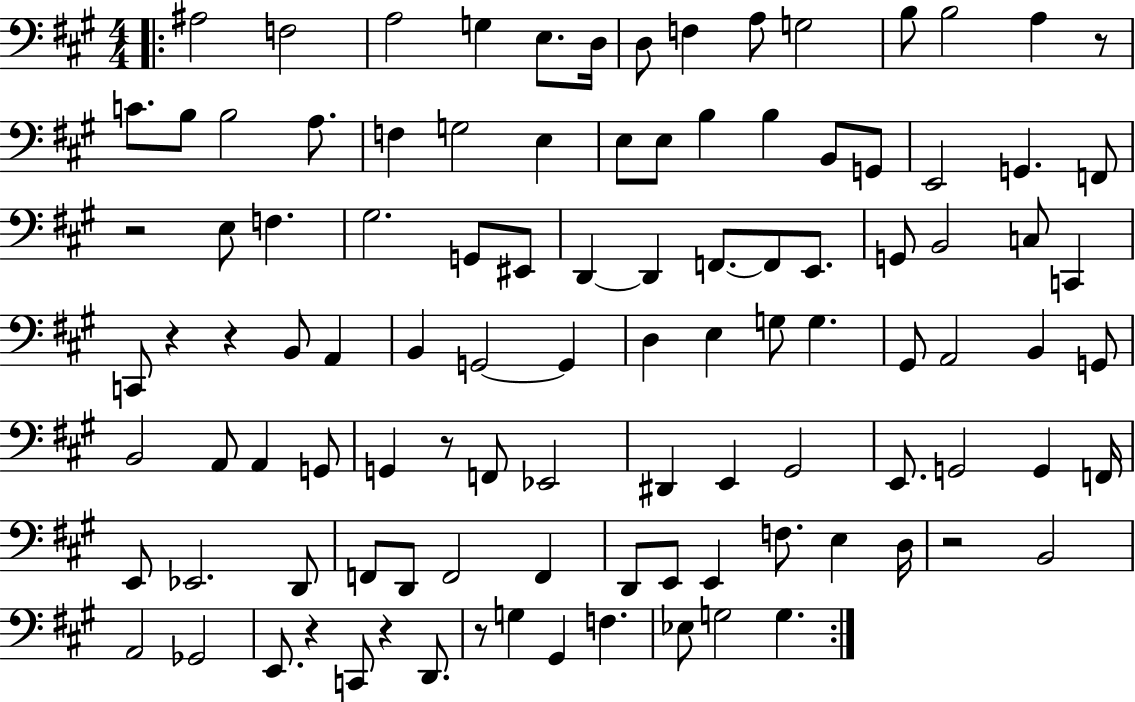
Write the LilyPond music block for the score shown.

{
  \clef bass
  \numericTimeSignature
  \time 4/4
  \key a \major
  \repeat volta 2 { \bar ".|:" ais2 f2 | a2 g4 e8. d16 | d8 f4 a8 g2 | b8 b2 a4 r8 | \break c'8. b8 b2 a8. | f4 g2 e4 | e8 e8 b4 b4 b,8 g,8 | e,2 g,4. f,8 | \break r2 e8 f4. | gis2. g,8 eis,8 | d,4~ d,4 f,8.~ f,8 e,8. | g,8 b,2 c8 c,4 | \break c,8 r4 r4 b,8 a,4 | b,4 g,2~ g,4 | d4 e4 g8 g4. | gis,8 a,2 b,4 g,8 | \break b,2 a,8 a,4 g,8 | g,4 r8 f,8 ees,2 | dis,4 e,4 gis,2 | e,8. g,2 g,4 f,16 | \break e,8 ees,2. d,8 | f,8 d,8 f,2 f,4 | d,8 e,8 e,4 f8. e4 d16 | r2 b,2 | \break a,2 ges,2 | e,8. r4 c,8 r4 d,8. | r8 g4 gis,4 f4. | ees8 g2 g4. | \break }
}